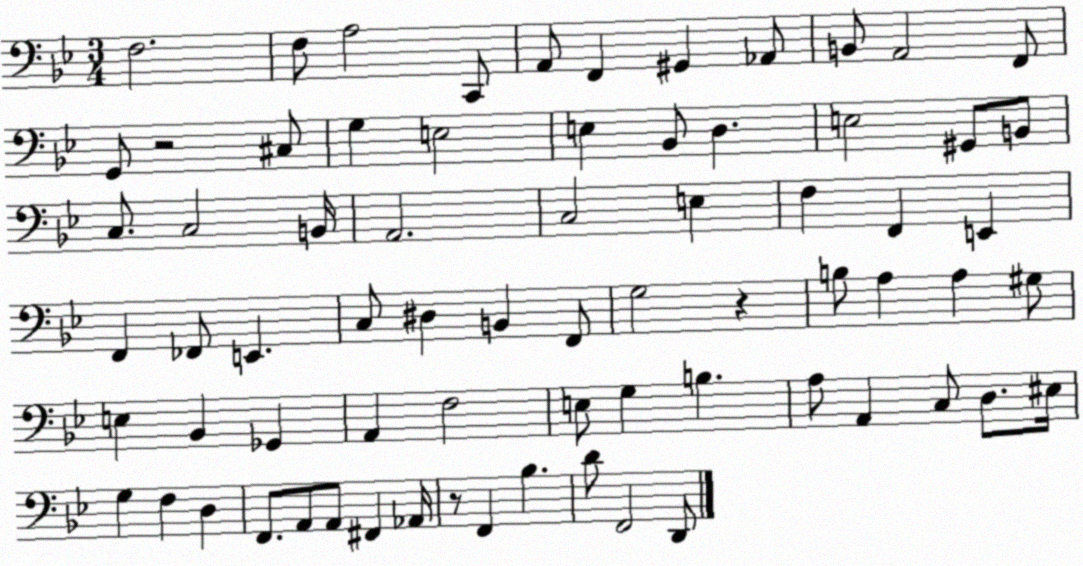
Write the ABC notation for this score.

X:1
T:
M:3/4
L:1/8
K:Bb clef=bass
F,6 | F, A,4 C,, | A,, F,,2 ^G,,2 _A,, | =B,, A,,4 F,, |
G,, z4 ^C, | G,2 =E,4 | =E,2 B,, D,3 | =E,4 ^G,, =B,, |
C,3/2 C,4 =B,,/2 | A,,6 | C,4 =E,2 | F,2 F,,2 =E,,2 |
F,,2 _F,, =E,,3 | C, ^D,2 =B,,2 F,, | G,4 z2 | =B, A,2 A,2 ^G, |
=E,2 B,,2 _G,,2 | A,,2 F,4 | =E, G,2 =B,3 | A, A,,2 C, D,3/2 ^E,/2 |
G,2 F,2 D,2 | F,,3/2 A,, A,, ^F,,2 _A,,/2 | z F,,2 B,3 | D F,,4 D,, |]